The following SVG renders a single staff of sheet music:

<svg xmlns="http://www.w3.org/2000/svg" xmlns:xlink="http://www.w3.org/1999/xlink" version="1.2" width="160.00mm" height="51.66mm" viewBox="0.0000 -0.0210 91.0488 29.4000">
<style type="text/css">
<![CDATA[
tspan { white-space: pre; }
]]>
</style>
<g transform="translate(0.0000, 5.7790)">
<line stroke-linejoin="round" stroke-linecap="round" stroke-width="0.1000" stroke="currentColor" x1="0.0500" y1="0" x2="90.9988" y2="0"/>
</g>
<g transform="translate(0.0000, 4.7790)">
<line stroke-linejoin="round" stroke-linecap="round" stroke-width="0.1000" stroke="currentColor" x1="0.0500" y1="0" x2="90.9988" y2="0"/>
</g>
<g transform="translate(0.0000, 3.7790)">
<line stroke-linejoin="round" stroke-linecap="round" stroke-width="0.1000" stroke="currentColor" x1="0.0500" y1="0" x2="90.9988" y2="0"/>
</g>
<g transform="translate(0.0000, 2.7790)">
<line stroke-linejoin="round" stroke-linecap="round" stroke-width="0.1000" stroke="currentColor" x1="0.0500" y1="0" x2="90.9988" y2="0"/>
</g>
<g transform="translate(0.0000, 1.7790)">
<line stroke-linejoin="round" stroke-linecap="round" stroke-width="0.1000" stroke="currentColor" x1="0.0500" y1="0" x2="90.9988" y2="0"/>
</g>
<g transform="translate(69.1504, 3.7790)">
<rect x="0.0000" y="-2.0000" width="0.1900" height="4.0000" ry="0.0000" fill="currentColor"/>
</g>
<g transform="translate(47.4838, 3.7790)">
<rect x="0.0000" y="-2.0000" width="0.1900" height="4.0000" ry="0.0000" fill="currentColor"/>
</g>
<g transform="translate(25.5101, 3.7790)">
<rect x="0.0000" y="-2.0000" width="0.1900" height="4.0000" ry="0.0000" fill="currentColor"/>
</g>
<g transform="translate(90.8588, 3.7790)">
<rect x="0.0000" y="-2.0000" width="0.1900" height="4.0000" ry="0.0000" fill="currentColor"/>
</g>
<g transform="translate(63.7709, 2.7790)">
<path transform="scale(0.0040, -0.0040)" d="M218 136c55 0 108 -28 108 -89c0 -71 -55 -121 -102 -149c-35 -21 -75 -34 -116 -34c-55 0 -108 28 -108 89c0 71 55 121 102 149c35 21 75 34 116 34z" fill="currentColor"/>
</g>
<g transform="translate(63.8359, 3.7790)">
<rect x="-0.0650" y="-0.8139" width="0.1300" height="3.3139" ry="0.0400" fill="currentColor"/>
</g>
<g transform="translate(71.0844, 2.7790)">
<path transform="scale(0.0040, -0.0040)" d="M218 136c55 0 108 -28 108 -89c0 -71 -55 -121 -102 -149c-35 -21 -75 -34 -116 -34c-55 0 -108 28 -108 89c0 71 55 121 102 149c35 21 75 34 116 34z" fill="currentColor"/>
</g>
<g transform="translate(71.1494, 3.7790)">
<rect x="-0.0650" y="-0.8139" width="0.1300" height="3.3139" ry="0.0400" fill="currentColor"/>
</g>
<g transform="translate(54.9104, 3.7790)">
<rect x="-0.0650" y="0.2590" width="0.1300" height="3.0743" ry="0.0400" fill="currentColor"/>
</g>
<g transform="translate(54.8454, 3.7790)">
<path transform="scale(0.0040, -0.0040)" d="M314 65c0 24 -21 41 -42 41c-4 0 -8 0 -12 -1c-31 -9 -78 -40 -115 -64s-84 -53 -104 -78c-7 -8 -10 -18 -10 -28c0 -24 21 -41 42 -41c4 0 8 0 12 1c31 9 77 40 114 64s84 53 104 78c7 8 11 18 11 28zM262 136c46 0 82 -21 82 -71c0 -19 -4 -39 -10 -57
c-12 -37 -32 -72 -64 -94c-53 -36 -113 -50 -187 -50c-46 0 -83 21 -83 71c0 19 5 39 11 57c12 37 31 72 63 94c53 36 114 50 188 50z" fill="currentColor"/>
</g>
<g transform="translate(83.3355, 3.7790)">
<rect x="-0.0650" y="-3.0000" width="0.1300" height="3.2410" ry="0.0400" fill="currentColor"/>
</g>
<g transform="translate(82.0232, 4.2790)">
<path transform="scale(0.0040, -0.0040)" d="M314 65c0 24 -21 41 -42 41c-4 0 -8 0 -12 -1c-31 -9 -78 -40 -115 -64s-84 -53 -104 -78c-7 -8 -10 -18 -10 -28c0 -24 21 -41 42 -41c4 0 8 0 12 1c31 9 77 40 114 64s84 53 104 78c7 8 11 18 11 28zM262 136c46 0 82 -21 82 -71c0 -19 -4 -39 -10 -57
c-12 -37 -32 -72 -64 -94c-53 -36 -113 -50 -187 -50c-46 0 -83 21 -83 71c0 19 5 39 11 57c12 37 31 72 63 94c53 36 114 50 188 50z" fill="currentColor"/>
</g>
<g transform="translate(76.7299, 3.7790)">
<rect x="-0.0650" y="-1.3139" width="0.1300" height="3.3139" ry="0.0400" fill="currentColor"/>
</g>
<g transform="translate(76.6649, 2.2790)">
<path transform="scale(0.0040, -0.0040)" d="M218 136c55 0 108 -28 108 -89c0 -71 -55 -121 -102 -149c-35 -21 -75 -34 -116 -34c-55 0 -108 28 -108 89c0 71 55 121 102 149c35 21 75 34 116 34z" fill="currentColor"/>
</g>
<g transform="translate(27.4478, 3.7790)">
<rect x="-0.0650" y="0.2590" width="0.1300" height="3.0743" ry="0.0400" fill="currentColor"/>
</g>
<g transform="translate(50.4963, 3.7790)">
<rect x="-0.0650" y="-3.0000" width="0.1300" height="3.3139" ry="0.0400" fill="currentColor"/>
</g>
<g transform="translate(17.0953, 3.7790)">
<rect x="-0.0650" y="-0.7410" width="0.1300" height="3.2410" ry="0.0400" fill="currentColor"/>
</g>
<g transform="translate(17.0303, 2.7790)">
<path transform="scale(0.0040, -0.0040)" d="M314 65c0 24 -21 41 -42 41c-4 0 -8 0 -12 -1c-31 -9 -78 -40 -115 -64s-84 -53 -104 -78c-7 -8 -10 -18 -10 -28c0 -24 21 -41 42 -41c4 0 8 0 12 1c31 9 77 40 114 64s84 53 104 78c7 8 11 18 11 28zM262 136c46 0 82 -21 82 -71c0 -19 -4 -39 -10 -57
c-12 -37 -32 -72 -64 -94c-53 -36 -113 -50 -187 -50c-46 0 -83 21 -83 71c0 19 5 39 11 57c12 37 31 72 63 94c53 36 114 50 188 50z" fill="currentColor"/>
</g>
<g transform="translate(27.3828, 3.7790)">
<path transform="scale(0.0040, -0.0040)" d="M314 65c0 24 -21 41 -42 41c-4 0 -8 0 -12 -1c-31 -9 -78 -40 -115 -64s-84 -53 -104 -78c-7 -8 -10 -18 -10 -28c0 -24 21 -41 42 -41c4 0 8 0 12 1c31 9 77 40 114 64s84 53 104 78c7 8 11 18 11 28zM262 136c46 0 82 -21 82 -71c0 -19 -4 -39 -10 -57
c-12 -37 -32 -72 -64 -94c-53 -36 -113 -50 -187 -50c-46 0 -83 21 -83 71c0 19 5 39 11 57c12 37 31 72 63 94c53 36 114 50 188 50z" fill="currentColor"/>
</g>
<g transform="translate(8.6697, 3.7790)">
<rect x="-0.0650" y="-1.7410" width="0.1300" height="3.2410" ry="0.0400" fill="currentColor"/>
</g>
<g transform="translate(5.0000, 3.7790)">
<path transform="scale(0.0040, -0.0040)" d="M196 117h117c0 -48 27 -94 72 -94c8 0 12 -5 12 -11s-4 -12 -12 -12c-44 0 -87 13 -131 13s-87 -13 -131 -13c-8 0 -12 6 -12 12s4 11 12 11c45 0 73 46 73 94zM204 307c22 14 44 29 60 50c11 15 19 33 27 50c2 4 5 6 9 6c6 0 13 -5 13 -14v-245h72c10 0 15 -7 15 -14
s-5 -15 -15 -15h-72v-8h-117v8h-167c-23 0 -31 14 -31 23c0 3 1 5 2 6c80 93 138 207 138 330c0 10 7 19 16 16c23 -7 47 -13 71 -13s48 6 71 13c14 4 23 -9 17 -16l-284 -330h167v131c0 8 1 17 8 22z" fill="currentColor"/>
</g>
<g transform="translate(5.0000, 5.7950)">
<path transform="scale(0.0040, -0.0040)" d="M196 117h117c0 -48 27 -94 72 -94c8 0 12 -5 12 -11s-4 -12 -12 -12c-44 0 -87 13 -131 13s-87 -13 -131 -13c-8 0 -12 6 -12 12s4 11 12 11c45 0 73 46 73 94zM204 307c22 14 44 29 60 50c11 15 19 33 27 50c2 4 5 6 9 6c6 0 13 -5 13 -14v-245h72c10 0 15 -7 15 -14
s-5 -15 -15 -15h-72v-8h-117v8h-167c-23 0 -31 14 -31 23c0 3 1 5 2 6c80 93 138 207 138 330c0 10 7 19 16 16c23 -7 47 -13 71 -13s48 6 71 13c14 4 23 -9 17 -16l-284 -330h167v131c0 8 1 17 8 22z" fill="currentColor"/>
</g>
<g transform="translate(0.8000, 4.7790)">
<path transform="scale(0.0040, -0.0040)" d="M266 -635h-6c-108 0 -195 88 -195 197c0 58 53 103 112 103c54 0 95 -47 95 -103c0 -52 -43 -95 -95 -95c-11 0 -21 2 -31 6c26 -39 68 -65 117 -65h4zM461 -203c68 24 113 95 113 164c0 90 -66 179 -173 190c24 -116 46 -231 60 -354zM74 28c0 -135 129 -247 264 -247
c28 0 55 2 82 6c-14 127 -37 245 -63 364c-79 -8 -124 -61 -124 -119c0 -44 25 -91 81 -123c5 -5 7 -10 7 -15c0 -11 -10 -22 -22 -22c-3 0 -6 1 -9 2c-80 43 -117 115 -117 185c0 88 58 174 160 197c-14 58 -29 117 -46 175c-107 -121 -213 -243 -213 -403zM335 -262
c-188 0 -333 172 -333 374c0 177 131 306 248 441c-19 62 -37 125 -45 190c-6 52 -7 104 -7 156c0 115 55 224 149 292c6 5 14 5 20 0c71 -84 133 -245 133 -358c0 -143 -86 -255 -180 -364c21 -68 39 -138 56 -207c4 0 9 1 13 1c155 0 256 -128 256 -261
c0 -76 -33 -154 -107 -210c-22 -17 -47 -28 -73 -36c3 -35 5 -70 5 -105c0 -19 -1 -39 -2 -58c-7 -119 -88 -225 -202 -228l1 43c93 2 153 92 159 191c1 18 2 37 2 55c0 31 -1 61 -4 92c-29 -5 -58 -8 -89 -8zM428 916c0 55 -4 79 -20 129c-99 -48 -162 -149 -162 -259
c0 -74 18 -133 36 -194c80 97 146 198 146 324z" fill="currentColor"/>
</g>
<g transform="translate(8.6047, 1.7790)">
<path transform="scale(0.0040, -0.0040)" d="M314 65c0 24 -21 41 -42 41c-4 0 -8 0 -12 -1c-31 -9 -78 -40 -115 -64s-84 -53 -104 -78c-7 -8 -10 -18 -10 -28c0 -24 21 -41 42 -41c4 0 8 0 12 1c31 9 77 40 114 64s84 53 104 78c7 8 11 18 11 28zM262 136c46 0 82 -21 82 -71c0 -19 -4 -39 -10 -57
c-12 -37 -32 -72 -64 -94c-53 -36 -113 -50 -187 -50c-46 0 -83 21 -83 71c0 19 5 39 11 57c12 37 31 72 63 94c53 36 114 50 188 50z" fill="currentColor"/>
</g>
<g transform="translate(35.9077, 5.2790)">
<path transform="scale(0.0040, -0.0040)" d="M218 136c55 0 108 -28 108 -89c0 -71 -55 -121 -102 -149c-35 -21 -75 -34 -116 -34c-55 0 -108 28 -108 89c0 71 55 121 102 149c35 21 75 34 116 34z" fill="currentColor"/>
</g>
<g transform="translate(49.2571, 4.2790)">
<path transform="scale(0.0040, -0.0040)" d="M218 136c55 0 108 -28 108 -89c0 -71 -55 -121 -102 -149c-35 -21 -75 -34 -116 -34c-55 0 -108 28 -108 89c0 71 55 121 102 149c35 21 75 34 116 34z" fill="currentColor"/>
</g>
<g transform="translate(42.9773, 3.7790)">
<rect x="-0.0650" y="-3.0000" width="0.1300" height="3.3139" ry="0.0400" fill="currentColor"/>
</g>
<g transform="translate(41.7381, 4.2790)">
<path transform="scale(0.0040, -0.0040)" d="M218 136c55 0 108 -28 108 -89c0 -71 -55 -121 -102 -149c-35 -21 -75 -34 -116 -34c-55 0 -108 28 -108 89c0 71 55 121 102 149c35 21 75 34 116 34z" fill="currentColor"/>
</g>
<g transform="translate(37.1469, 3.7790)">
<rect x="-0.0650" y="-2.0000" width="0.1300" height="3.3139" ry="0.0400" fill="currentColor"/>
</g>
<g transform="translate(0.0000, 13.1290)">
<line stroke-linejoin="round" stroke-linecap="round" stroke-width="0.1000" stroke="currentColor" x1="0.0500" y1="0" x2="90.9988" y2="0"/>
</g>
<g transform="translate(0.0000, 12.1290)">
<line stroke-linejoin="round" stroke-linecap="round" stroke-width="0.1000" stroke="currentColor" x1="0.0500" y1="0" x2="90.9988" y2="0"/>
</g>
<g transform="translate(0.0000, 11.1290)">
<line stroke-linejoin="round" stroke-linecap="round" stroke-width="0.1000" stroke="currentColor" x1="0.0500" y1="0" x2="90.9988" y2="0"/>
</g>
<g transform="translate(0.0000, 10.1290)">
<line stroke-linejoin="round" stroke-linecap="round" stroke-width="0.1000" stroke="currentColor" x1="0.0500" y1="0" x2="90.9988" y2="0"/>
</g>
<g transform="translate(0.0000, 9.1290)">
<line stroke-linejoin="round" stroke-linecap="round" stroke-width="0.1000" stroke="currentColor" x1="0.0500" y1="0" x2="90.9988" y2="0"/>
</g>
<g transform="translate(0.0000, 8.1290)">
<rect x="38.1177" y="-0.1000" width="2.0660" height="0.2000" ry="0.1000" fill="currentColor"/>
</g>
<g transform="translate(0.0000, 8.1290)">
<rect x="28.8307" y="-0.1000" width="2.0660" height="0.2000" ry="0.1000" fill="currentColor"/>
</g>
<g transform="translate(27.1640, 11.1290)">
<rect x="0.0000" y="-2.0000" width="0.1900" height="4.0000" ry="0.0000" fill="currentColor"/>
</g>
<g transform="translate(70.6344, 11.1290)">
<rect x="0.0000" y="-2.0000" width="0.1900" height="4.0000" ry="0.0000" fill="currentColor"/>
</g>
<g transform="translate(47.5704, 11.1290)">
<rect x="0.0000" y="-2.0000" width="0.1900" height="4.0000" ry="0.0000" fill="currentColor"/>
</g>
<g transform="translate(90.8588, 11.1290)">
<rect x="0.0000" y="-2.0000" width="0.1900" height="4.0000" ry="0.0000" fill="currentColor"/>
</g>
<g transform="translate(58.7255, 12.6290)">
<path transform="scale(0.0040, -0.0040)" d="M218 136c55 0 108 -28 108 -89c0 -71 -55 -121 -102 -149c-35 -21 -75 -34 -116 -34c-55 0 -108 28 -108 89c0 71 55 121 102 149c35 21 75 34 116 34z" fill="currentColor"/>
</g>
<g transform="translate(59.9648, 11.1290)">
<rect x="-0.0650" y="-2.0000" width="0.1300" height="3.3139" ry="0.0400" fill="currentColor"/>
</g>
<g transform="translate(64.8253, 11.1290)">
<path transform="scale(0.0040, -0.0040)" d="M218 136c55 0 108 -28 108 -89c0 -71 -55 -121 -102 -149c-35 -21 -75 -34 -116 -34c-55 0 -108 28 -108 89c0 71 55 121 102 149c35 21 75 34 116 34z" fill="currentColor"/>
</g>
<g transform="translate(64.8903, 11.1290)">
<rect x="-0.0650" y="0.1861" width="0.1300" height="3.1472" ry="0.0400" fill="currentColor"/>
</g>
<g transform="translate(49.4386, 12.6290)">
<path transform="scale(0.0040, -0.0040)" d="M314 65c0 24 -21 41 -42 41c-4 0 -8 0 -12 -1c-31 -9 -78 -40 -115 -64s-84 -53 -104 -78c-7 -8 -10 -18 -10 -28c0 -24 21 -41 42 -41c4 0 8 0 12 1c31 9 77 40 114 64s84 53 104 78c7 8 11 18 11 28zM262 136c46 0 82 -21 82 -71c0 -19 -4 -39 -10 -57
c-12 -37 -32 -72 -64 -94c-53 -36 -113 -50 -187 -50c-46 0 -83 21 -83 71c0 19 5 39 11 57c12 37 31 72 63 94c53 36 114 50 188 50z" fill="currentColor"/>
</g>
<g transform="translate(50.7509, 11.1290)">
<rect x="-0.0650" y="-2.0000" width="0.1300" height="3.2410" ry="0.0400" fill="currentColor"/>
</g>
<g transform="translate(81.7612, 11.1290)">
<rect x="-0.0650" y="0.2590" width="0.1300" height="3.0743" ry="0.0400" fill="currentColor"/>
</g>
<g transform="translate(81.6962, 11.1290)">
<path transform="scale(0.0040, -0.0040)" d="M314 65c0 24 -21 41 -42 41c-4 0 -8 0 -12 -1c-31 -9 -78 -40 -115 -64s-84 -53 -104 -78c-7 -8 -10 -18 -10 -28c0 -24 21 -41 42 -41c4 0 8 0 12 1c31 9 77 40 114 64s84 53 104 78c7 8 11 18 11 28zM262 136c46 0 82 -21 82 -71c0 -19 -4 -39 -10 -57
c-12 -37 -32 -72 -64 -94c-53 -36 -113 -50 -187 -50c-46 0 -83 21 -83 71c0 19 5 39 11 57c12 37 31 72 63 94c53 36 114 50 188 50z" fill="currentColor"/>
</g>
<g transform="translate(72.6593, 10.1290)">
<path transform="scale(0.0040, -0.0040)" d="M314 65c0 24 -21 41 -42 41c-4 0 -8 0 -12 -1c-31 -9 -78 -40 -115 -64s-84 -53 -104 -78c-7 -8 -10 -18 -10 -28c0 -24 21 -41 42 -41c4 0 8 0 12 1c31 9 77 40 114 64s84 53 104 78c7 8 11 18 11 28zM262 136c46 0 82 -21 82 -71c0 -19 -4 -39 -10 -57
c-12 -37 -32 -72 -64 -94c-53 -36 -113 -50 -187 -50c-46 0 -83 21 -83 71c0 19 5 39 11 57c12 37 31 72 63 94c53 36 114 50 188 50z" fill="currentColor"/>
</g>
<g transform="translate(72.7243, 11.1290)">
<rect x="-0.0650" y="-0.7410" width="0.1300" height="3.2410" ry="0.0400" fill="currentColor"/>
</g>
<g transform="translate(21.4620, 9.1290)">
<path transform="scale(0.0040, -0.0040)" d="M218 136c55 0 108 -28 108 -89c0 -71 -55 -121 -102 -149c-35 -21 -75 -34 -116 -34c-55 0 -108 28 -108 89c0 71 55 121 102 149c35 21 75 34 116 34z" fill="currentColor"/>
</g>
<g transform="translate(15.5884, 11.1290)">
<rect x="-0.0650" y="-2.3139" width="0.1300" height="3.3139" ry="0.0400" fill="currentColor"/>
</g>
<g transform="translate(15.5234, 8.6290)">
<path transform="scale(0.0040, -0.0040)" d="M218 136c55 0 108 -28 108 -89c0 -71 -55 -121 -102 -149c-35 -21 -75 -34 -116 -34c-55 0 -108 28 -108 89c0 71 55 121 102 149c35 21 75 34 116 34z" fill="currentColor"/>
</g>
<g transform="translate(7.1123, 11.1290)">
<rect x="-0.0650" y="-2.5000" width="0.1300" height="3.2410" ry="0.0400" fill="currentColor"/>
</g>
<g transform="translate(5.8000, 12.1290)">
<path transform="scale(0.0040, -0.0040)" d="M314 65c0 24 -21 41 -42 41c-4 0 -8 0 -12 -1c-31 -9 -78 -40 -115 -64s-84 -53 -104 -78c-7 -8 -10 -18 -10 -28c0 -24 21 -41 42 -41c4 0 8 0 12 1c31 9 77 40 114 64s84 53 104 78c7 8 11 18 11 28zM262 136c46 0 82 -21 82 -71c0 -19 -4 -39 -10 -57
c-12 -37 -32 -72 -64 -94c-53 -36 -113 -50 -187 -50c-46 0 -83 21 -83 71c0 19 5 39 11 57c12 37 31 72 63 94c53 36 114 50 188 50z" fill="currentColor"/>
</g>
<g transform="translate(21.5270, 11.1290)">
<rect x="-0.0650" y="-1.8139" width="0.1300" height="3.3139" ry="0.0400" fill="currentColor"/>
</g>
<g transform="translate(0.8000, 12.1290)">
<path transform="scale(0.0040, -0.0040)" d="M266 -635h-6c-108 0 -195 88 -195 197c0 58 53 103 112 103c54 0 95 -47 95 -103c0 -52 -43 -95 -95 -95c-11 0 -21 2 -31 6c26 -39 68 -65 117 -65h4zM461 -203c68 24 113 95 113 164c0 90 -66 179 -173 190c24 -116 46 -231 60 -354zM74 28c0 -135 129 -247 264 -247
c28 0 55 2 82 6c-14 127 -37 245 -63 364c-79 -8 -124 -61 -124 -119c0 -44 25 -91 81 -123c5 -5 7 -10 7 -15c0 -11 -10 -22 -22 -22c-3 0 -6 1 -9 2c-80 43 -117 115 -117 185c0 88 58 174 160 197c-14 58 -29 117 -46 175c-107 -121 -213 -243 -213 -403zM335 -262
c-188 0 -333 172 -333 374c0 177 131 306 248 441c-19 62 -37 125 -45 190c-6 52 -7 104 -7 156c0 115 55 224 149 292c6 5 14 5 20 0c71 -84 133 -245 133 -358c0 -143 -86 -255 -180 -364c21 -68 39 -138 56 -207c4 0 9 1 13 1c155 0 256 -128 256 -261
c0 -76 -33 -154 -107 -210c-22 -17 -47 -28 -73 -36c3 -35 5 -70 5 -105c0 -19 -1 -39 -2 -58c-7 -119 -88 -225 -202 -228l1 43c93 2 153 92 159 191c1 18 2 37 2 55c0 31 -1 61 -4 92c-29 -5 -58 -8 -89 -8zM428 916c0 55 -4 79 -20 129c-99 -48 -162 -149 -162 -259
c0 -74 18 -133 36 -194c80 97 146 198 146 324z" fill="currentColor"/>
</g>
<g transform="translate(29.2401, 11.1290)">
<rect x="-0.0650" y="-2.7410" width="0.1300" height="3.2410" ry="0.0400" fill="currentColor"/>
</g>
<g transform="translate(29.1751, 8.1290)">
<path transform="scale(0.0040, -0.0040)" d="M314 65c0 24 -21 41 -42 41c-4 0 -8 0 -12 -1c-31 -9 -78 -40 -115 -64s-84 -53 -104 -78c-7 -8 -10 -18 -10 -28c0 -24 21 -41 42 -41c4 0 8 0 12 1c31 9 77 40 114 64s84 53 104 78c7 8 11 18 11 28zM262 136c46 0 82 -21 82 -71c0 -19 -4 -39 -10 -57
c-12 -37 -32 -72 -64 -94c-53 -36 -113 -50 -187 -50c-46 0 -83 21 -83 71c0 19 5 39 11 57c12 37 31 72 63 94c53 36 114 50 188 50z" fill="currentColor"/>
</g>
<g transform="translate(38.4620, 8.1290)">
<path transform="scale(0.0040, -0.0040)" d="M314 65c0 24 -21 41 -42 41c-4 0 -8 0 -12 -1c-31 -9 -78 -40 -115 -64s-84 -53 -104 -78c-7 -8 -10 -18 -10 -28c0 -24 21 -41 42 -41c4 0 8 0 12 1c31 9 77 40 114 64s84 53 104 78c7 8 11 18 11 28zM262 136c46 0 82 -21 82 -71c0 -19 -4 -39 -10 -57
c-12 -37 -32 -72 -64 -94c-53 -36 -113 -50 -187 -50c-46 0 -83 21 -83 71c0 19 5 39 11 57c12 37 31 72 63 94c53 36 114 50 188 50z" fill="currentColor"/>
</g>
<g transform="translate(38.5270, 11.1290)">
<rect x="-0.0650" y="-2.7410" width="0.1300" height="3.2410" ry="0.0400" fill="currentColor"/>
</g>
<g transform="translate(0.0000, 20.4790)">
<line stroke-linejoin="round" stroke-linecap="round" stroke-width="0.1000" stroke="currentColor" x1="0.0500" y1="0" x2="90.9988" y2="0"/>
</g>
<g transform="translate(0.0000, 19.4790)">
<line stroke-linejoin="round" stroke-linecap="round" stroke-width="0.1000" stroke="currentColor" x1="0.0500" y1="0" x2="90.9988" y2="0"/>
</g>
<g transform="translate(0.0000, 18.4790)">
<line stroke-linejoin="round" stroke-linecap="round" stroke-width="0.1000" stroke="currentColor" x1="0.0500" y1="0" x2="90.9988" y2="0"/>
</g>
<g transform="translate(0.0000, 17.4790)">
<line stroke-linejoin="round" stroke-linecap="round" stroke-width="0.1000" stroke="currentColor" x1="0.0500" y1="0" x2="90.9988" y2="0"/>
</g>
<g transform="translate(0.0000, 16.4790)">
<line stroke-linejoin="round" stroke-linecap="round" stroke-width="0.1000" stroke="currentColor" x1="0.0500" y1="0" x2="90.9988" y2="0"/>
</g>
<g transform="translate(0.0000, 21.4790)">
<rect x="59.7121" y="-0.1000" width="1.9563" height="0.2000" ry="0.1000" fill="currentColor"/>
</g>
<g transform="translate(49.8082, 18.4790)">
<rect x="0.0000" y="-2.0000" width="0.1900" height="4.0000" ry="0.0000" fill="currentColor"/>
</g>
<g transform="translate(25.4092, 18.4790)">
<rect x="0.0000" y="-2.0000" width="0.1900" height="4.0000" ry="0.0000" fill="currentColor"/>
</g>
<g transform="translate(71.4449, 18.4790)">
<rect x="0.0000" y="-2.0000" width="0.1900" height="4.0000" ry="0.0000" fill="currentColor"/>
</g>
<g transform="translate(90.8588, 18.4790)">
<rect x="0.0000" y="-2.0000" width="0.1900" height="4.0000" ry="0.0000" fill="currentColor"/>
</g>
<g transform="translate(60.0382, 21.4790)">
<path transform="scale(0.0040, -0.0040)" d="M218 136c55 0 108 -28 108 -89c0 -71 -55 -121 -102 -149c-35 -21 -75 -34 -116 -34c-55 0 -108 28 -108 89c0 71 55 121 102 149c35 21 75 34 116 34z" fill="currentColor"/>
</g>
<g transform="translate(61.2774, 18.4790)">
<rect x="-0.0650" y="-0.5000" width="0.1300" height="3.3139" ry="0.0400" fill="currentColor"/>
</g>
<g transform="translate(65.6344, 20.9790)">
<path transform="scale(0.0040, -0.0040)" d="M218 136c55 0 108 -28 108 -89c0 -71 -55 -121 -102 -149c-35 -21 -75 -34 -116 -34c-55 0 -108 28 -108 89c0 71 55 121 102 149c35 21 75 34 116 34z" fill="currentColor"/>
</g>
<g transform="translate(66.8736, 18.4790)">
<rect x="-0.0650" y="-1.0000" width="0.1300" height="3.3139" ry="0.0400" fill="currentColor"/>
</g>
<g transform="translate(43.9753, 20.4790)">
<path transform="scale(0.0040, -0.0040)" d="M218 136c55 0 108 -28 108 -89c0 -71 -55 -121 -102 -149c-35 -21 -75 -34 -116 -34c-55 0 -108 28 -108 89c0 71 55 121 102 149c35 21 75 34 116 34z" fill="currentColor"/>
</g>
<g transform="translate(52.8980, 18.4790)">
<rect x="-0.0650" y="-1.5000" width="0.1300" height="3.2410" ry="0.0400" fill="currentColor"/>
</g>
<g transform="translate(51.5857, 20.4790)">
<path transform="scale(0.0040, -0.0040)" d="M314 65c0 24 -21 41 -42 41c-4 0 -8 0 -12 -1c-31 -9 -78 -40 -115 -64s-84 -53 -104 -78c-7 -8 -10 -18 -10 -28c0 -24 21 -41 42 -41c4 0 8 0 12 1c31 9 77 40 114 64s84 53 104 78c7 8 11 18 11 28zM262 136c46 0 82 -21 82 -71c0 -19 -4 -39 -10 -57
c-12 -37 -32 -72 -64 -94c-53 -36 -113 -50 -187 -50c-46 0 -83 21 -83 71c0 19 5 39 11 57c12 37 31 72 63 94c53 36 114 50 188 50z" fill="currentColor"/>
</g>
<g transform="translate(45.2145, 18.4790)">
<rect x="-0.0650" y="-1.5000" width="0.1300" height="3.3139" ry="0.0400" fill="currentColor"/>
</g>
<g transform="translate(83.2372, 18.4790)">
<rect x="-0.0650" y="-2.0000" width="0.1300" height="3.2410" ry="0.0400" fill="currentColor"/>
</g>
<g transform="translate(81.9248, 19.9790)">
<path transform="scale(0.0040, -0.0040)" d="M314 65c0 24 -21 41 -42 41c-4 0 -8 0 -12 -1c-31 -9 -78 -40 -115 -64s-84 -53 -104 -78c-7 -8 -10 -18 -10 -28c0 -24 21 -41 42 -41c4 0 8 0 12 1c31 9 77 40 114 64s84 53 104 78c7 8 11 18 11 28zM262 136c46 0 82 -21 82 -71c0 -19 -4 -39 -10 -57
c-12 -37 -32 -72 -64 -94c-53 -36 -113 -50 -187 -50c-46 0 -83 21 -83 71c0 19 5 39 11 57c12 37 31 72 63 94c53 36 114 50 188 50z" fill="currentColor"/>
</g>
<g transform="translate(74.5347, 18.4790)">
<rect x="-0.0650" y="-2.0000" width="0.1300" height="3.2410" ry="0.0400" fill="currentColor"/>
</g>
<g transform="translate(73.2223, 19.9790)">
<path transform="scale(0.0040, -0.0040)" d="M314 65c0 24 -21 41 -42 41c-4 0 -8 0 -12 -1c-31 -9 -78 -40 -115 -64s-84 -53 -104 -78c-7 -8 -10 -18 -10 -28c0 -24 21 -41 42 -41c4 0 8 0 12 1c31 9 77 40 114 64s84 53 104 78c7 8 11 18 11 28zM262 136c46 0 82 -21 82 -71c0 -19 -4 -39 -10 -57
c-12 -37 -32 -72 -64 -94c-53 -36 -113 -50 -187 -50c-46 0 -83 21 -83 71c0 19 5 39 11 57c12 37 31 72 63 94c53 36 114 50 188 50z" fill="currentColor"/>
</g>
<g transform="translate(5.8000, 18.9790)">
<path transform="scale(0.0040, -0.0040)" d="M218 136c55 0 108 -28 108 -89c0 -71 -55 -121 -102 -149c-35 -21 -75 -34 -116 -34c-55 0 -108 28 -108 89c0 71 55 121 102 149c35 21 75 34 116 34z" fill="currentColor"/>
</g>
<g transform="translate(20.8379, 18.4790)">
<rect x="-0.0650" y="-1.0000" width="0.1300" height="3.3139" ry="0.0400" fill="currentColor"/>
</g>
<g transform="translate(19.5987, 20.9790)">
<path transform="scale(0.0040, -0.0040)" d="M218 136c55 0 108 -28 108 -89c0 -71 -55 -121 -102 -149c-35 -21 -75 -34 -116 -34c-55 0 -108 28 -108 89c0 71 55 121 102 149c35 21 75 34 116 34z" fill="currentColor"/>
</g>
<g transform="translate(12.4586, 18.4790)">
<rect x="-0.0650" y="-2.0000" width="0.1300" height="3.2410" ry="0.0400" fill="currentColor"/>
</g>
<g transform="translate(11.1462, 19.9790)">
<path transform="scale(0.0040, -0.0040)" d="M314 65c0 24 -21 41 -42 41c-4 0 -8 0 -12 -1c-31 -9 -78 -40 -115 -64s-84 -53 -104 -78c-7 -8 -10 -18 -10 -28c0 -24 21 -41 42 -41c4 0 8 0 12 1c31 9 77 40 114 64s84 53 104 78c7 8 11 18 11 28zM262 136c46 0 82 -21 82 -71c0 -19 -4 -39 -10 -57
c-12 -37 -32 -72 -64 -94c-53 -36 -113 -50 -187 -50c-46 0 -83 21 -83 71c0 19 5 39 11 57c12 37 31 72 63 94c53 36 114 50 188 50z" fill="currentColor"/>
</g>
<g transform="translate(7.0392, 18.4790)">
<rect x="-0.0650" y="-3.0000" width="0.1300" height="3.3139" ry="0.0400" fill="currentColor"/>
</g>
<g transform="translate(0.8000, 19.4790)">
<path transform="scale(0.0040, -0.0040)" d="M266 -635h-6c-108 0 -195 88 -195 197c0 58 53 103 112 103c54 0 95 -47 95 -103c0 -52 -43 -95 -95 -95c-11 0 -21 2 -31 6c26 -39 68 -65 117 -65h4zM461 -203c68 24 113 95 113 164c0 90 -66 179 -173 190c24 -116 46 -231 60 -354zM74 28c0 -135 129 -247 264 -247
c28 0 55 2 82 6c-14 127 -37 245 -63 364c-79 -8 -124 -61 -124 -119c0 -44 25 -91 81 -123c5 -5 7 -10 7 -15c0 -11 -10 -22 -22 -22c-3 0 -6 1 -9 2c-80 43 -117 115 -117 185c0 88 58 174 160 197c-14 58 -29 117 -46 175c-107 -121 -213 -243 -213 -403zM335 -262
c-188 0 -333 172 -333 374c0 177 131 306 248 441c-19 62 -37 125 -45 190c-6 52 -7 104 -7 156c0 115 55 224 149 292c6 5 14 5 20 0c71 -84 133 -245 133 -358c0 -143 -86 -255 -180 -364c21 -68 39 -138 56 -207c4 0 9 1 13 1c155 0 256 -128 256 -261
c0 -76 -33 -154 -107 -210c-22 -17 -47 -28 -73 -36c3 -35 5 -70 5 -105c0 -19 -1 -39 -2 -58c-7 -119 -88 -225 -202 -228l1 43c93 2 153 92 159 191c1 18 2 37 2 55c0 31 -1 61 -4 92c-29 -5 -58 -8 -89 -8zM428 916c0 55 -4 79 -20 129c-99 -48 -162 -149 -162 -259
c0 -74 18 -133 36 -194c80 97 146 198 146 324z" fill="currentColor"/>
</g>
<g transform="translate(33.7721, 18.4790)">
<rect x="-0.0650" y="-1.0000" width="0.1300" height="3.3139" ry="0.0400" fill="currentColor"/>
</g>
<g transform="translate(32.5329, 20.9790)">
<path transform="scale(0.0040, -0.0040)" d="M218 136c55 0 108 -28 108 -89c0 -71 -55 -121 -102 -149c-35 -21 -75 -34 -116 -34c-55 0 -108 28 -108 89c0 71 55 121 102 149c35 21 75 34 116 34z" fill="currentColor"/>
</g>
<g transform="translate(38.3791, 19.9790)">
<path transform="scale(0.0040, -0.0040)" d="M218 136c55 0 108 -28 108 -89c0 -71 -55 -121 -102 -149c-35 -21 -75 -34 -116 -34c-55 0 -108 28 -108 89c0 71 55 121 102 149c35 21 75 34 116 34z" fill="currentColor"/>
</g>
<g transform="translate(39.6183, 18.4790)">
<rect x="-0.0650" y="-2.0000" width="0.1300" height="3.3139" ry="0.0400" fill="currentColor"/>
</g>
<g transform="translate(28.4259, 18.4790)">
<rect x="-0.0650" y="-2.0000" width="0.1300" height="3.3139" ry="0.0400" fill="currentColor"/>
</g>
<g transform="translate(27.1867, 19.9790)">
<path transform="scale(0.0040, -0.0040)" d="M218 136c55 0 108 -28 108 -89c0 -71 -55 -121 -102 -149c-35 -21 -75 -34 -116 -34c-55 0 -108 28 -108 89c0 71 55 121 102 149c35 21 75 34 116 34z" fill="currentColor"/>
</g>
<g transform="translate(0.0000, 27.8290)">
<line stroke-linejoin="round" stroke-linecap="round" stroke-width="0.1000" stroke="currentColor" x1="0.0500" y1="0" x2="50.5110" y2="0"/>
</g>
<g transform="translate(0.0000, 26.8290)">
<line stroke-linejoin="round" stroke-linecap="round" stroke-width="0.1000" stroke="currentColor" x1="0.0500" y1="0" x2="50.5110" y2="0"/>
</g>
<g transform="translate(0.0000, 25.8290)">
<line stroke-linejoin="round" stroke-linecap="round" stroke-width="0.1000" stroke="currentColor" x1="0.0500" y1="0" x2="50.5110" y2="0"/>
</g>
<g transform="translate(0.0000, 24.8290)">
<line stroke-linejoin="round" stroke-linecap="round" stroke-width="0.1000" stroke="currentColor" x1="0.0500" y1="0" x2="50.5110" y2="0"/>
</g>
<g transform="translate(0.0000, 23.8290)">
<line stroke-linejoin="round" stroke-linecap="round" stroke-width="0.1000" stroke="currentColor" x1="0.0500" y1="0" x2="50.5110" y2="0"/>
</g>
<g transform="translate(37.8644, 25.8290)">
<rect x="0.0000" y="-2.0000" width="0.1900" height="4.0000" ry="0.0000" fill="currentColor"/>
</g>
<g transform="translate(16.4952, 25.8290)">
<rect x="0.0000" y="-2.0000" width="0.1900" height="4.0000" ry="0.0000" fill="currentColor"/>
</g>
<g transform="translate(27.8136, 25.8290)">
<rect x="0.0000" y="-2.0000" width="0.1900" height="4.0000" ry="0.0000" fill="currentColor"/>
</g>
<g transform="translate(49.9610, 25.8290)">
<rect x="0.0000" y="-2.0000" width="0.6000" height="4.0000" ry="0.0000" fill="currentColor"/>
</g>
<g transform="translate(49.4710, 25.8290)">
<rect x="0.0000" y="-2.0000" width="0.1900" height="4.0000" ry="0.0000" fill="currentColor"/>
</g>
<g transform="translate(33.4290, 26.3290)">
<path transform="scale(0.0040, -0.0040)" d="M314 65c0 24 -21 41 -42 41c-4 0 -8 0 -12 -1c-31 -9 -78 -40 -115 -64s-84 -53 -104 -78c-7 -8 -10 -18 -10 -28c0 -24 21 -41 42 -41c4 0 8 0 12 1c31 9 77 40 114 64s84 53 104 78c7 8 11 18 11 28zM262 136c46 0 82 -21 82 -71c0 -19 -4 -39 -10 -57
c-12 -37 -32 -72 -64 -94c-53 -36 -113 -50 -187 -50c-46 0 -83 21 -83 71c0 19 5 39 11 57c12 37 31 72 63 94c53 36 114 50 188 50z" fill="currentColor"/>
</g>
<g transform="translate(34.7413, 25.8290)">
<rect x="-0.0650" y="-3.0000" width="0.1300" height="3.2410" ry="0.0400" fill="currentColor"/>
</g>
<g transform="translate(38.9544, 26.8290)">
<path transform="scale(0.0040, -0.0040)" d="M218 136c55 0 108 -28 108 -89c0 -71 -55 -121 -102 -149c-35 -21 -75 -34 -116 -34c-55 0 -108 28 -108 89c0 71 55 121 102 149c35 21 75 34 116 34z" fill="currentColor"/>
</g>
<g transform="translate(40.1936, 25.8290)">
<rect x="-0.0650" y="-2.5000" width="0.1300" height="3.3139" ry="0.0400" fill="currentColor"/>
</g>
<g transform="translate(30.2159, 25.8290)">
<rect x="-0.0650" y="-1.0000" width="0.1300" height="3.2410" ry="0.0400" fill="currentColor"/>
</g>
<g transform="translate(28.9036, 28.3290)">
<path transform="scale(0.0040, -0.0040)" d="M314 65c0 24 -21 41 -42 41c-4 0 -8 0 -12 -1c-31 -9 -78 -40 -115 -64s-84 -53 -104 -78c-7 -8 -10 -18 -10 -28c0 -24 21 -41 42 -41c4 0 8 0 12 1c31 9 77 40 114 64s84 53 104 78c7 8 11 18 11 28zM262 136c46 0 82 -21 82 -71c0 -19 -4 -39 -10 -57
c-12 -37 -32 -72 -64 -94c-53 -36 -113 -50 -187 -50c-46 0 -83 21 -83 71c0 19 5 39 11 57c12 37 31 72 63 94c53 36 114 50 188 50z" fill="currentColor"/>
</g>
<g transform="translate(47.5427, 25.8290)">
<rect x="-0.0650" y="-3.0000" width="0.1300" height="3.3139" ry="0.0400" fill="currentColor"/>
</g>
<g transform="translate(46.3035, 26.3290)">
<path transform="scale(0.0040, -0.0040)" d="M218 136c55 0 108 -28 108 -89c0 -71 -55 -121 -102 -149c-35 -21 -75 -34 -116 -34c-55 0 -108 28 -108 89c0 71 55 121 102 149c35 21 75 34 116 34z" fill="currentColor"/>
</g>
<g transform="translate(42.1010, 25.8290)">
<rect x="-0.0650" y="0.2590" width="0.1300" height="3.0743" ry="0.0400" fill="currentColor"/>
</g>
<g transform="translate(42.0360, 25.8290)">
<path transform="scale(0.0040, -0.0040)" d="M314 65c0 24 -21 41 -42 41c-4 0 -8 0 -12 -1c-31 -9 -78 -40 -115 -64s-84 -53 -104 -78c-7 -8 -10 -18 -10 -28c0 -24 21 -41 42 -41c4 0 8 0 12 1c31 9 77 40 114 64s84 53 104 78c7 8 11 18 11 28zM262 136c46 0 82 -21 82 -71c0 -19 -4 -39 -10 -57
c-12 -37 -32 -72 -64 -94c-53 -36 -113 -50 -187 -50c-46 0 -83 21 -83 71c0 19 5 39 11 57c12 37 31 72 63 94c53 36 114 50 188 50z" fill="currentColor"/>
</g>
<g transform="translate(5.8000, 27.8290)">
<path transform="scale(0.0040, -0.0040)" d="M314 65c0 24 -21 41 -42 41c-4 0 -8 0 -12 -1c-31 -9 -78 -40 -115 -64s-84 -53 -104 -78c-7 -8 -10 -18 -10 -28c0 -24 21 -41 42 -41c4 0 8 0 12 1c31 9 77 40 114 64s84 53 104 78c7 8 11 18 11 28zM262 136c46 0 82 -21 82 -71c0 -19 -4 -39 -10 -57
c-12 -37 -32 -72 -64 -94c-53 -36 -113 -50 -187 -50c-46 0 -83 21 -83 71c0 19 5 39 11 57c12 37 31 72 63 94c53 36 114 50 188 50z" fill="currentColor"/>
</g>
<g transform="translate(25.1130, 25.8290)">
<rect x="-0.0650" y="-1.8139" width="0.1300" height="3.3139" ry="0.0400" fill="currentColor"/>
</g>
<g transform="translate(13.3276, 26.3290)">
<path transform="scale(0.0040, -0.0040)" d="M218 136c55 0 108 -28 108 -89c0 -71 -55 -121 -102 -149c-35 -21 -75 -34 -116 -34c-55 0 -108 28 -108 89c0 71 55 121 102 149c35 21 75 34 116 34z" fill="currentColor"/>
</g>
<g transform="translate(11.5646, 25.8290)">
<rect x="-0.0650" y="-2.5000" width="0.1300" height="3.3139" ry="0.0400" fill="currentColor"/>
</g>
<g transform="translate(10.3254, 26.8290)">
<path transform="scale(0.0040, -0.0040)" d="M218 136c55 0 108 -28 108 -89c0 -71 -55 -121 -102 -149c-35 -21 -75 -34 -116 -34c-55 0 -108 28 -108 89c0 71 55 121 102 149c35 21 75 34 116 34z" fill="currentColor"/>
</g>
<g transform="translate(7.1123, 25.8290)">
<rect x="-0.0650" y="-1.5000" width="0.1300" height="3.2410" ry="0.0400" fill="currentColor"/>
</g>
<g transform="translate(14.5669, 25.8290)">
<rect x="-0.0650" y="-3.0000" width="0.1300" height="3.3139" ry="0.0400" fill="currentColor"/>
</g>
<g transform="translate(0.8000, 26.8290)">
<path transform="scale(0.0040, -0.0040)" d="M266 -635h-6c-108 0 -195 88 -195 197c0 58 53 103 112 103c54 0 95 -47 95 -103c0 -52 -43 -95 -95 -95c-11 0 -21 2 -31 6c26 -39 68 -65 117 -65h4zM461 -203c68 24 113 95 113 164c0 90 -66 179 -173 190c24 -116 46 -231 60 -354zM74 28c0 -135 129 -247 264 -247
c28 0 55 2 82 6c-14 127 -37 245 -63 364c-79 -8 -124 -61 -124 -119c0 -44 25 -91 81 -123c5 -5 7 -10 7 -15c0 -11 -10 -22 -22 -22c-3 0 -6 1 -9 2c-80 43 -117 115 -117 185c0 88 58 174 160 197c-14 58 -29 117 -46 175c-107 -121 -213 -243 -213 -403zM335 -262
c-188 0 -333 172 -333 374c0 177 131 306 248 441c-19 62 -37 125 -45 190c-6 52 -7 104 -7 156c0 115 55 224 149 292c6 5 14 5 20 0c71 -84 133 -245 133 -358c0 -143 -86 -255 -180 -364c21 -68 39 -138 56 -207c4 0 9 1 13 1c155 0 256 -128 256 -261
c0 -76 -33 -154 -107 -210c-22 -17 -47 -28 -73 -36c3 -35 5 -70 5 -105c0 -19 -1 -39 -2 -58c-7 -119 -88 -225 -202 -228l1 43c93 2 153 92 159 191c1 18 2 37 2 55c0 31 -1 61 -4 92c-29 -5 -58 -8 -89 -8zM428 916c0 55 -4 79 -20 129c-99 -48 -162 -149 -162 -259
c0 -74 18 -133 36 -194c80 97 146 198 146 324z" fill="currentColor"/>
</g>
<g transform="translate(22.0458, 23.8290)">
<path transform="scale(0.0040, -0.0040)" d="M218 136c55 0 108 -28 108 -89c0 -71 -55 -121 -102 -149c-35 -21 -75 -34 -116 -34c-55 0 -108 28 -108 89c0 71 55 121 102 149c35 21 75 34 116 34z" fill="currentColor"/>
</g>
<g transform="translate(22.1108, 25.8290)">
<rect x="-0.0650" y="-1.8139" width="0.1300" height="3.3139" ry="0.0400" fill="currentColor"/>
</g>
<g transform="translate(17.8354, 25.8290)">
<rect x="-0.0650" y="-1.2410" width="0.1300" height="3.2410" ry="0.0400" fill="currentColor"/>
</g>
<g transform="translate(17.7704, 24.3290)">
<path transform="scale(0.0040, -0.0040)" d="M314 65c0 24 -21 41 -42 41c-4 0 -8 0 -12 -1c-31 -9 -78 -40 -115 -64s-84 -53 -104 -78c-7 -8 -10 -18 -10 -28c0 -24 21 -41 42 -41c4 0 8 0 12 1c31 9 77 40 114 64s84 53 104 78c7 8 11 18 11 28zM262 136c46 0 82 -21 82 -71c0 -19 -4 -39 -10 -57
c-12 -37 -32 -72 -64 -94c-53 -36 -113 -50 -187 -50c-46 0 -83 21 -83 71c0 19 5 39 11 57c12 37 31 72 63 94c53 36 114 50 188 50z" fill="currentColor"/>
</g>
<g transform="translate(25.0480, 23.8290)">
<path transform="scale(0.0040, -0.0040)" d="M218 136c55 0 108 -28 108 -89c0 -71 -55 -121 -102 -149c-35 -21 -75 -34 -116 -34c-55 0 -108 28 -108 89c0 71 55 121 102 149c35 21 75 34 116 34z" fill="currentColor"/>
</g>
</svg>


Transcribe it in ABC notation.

X:1
T:
M:4/4
L:1/8
K:C
f4 d4 | B4 F2 A2 | A2 B4 d2 | d2 e2 A4 |
G4 g2 f2 | a4 a4 | F4 F2 B2 | d4 B4 |
A2 F4 D2 | F2 D2 F2 E2 | E4 C2 D2 | F4 F4 |
E4 G2 A2 | e4 f2 f2 | D4 A4 | G2 B4 A2 |]